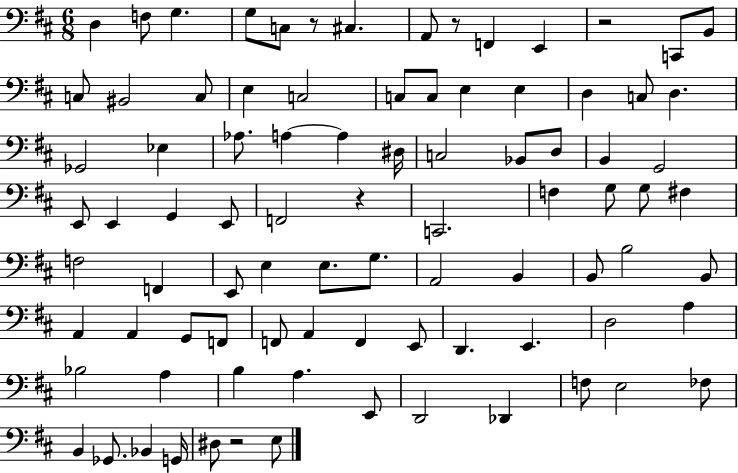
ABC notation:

X:1
T:
M:6/8
L:1/8
K:D clef=bass
D,2 =F, G,3 | G, =C, z ^C,3 | A,, z =F,,2 E,,2 | z4 =C,, B,, |
=C, ^B,,4 =C, | E,2 =C,4 | =C, =C, E,2 E,2 | D,2 =C, D,3 |
_G,,4 _E,2 | _A,3/2 =A,2- =A,2 ^D,/2 | =C,4 _B,, D, | B,,2 G,,4 |
E,, E,,2 G,,2 E,, | =F,,4 z2 | =C,,6 | =F,2 G, G, ^F,2 |
=F,4 =F,,2 | E,, E,2 E,3/2 G,3/2 | A,,4 B,,2 | B,, B,4 B,, |
A,,2 A,,2 G,, =F,, | =F,, A,,2 =F,,2 E,, | D,,3 E,,3 | D,4 A,2 |
_B,4 A,2 | B,2 A,3 E,, | D,,4 _D,,2 | =F, E,4 _F, |
B,,2 _G,,3/2 _B,,2 =G,,/2 | ^D, z4 E, |]